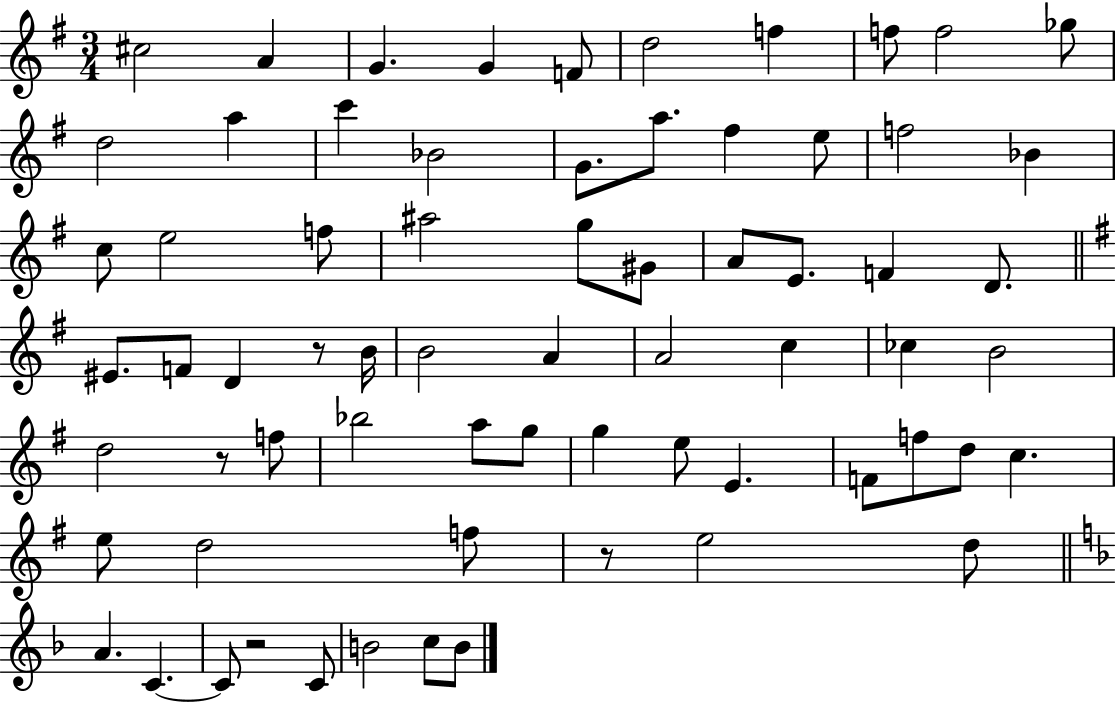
X:1
T:
M:3/4
L:1/8
K:G
^c4 A2 | G3 G2 =F | d4 =f2 | =f =f4 _g |
d4 a2 | c'2 _B4 | G3/2 a3/2 f2 e | =f4 _B2 |
c e4 =f | ^a4 g ^G | A E3/2 =F2 D3/2 ||
K:Em
^E3/2 =F D2 z B/2 | B4 A2 | A4 c2 | _c2 B4 |
d4 z =f | _b4 a g | g2 e E3 | =F =f d c3 |
e d4 =f | z e4 d ||
K:F
A3 C3- | C z4 C | =B4 c =B |]